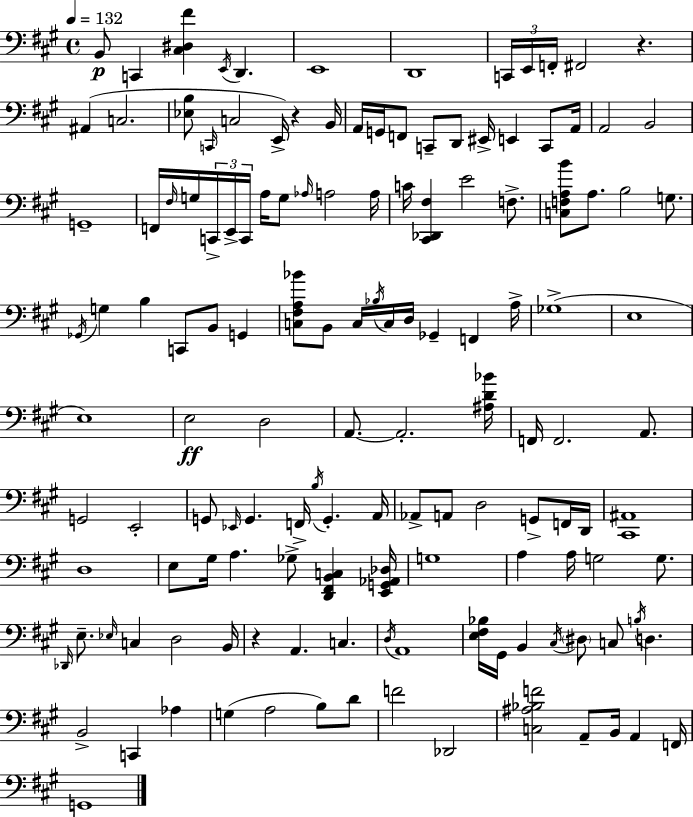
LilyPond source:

{
  \clef bass
  \time 4/4
  \defaultTimeSignature
  \key a \major
  \tempo 4 = 132
  b,8\p c,4 <cis dis fis'>4 \acciaccatura { e,16 } d,4. | e,1 | d,1 | \tuplet 3/2 { c,16 e,16 f,16-. } fis,2 r4. | \break ais,4( c2. | <ees b>8 \grace { c,16 } c2 e,16->) r4 b,16 | a,16 g,16 f,8 c,8-- d,8 eis,16-> e,4 c,8 a,16 | a,2 b,2 | \break g,1-- | f,16 \grace { fis16 } g16 \tuplet 3/2 { c,16-> e,16-> c,16 } a16 g8 \grace { aes16 } a2 a16 | c'16 <cis, des, fis>4 e'2 f8.-> | <c f a b'>8 a8. b2 g8. | \break \acciaccatura { ges,16 } g4 b4 c,8 b,8 g,4 | <c fis a bes'>8 b,8 c16 \acciaccatura { bes16 } c16 d16 ges,4-- f,4 a16-> | ges1->( | e1 | \break e1) | e2\ff d2 | a,8.~ a,2.-. <ais d' bes'>16 | f,16 f,2. a,8. | \break g,2 e,2-. | g,8 \grace { ees,16 } g,4. f,16-> \acciaccatura { b16 } g,4.-. a,16 | aes,8-> a,8 d2 g,8-> f,16 d,16 | <cis, ais,>1 | \break d1 | e8 gis16 a4. ges8-> <d, fis, b, c>4 <e, g, aes, des>16 | g1 | a4 a16 g2 g8. | \break \grace { des,16 } e8.-- \grace { ees16 } c4 d2 b,16 | r4 a,4. c4. | \acciaccatura { d16 } a,1 | <e fis bes>16 gis,16 b,4 \acciaccatura { cis16 } \parenthesize dis8 c8 \acciaccatura { b16 } d4. | \break b,2-> c,4 aes4 | g4( a2 b8) d'8 | f'2 des,2 | <c ais bes f'>2 a,8-- b,16 a,4 f,16 | \break g,1 | \bar "|."
}